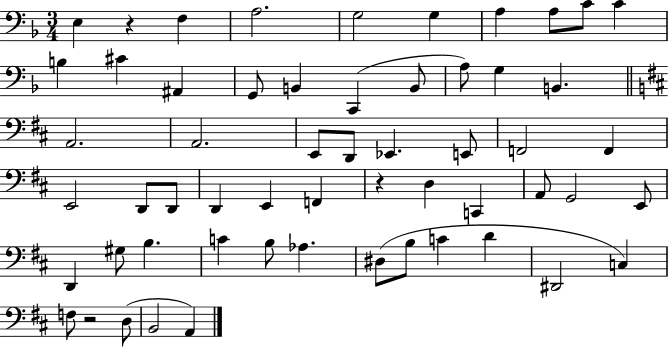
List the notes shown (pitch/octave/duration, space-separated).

E3/q R/q F3/q A3/h. G3/h G3/q A3/q A3/e C4/e C4/q B3/q C#4/q A#2/q G2/e B2/q C2/q B2/e A3/e G3/q B2/q. A2/h. A2/h. E2/e D2/e Eb2/q. E2/e F2/h F2/q E2/h D2/e D2/e D2/q E2/q F2/q R/q D3/q C2/q A2/e G2/h E2/e D2/q G#3/e B3/q. C4/q B3/e Ab3/q. D#3/e B3/e C4/q D4/q D#2/h C3/q F3/e R/h D3/e B2/h A2/q